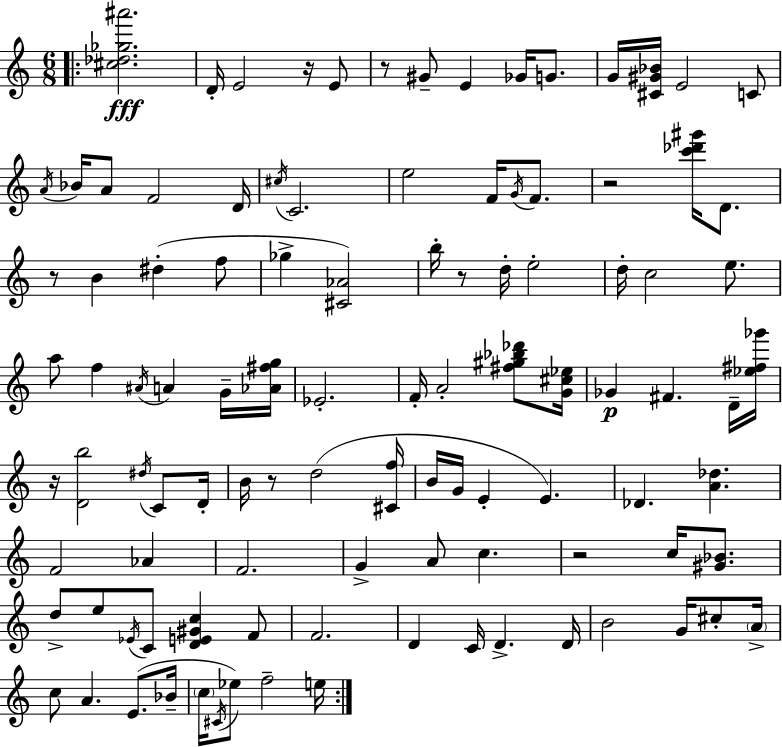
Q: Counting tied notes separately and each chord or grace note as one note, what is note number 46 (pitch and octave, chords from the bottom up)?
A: [F#5,G#5,Bb5,Db6]